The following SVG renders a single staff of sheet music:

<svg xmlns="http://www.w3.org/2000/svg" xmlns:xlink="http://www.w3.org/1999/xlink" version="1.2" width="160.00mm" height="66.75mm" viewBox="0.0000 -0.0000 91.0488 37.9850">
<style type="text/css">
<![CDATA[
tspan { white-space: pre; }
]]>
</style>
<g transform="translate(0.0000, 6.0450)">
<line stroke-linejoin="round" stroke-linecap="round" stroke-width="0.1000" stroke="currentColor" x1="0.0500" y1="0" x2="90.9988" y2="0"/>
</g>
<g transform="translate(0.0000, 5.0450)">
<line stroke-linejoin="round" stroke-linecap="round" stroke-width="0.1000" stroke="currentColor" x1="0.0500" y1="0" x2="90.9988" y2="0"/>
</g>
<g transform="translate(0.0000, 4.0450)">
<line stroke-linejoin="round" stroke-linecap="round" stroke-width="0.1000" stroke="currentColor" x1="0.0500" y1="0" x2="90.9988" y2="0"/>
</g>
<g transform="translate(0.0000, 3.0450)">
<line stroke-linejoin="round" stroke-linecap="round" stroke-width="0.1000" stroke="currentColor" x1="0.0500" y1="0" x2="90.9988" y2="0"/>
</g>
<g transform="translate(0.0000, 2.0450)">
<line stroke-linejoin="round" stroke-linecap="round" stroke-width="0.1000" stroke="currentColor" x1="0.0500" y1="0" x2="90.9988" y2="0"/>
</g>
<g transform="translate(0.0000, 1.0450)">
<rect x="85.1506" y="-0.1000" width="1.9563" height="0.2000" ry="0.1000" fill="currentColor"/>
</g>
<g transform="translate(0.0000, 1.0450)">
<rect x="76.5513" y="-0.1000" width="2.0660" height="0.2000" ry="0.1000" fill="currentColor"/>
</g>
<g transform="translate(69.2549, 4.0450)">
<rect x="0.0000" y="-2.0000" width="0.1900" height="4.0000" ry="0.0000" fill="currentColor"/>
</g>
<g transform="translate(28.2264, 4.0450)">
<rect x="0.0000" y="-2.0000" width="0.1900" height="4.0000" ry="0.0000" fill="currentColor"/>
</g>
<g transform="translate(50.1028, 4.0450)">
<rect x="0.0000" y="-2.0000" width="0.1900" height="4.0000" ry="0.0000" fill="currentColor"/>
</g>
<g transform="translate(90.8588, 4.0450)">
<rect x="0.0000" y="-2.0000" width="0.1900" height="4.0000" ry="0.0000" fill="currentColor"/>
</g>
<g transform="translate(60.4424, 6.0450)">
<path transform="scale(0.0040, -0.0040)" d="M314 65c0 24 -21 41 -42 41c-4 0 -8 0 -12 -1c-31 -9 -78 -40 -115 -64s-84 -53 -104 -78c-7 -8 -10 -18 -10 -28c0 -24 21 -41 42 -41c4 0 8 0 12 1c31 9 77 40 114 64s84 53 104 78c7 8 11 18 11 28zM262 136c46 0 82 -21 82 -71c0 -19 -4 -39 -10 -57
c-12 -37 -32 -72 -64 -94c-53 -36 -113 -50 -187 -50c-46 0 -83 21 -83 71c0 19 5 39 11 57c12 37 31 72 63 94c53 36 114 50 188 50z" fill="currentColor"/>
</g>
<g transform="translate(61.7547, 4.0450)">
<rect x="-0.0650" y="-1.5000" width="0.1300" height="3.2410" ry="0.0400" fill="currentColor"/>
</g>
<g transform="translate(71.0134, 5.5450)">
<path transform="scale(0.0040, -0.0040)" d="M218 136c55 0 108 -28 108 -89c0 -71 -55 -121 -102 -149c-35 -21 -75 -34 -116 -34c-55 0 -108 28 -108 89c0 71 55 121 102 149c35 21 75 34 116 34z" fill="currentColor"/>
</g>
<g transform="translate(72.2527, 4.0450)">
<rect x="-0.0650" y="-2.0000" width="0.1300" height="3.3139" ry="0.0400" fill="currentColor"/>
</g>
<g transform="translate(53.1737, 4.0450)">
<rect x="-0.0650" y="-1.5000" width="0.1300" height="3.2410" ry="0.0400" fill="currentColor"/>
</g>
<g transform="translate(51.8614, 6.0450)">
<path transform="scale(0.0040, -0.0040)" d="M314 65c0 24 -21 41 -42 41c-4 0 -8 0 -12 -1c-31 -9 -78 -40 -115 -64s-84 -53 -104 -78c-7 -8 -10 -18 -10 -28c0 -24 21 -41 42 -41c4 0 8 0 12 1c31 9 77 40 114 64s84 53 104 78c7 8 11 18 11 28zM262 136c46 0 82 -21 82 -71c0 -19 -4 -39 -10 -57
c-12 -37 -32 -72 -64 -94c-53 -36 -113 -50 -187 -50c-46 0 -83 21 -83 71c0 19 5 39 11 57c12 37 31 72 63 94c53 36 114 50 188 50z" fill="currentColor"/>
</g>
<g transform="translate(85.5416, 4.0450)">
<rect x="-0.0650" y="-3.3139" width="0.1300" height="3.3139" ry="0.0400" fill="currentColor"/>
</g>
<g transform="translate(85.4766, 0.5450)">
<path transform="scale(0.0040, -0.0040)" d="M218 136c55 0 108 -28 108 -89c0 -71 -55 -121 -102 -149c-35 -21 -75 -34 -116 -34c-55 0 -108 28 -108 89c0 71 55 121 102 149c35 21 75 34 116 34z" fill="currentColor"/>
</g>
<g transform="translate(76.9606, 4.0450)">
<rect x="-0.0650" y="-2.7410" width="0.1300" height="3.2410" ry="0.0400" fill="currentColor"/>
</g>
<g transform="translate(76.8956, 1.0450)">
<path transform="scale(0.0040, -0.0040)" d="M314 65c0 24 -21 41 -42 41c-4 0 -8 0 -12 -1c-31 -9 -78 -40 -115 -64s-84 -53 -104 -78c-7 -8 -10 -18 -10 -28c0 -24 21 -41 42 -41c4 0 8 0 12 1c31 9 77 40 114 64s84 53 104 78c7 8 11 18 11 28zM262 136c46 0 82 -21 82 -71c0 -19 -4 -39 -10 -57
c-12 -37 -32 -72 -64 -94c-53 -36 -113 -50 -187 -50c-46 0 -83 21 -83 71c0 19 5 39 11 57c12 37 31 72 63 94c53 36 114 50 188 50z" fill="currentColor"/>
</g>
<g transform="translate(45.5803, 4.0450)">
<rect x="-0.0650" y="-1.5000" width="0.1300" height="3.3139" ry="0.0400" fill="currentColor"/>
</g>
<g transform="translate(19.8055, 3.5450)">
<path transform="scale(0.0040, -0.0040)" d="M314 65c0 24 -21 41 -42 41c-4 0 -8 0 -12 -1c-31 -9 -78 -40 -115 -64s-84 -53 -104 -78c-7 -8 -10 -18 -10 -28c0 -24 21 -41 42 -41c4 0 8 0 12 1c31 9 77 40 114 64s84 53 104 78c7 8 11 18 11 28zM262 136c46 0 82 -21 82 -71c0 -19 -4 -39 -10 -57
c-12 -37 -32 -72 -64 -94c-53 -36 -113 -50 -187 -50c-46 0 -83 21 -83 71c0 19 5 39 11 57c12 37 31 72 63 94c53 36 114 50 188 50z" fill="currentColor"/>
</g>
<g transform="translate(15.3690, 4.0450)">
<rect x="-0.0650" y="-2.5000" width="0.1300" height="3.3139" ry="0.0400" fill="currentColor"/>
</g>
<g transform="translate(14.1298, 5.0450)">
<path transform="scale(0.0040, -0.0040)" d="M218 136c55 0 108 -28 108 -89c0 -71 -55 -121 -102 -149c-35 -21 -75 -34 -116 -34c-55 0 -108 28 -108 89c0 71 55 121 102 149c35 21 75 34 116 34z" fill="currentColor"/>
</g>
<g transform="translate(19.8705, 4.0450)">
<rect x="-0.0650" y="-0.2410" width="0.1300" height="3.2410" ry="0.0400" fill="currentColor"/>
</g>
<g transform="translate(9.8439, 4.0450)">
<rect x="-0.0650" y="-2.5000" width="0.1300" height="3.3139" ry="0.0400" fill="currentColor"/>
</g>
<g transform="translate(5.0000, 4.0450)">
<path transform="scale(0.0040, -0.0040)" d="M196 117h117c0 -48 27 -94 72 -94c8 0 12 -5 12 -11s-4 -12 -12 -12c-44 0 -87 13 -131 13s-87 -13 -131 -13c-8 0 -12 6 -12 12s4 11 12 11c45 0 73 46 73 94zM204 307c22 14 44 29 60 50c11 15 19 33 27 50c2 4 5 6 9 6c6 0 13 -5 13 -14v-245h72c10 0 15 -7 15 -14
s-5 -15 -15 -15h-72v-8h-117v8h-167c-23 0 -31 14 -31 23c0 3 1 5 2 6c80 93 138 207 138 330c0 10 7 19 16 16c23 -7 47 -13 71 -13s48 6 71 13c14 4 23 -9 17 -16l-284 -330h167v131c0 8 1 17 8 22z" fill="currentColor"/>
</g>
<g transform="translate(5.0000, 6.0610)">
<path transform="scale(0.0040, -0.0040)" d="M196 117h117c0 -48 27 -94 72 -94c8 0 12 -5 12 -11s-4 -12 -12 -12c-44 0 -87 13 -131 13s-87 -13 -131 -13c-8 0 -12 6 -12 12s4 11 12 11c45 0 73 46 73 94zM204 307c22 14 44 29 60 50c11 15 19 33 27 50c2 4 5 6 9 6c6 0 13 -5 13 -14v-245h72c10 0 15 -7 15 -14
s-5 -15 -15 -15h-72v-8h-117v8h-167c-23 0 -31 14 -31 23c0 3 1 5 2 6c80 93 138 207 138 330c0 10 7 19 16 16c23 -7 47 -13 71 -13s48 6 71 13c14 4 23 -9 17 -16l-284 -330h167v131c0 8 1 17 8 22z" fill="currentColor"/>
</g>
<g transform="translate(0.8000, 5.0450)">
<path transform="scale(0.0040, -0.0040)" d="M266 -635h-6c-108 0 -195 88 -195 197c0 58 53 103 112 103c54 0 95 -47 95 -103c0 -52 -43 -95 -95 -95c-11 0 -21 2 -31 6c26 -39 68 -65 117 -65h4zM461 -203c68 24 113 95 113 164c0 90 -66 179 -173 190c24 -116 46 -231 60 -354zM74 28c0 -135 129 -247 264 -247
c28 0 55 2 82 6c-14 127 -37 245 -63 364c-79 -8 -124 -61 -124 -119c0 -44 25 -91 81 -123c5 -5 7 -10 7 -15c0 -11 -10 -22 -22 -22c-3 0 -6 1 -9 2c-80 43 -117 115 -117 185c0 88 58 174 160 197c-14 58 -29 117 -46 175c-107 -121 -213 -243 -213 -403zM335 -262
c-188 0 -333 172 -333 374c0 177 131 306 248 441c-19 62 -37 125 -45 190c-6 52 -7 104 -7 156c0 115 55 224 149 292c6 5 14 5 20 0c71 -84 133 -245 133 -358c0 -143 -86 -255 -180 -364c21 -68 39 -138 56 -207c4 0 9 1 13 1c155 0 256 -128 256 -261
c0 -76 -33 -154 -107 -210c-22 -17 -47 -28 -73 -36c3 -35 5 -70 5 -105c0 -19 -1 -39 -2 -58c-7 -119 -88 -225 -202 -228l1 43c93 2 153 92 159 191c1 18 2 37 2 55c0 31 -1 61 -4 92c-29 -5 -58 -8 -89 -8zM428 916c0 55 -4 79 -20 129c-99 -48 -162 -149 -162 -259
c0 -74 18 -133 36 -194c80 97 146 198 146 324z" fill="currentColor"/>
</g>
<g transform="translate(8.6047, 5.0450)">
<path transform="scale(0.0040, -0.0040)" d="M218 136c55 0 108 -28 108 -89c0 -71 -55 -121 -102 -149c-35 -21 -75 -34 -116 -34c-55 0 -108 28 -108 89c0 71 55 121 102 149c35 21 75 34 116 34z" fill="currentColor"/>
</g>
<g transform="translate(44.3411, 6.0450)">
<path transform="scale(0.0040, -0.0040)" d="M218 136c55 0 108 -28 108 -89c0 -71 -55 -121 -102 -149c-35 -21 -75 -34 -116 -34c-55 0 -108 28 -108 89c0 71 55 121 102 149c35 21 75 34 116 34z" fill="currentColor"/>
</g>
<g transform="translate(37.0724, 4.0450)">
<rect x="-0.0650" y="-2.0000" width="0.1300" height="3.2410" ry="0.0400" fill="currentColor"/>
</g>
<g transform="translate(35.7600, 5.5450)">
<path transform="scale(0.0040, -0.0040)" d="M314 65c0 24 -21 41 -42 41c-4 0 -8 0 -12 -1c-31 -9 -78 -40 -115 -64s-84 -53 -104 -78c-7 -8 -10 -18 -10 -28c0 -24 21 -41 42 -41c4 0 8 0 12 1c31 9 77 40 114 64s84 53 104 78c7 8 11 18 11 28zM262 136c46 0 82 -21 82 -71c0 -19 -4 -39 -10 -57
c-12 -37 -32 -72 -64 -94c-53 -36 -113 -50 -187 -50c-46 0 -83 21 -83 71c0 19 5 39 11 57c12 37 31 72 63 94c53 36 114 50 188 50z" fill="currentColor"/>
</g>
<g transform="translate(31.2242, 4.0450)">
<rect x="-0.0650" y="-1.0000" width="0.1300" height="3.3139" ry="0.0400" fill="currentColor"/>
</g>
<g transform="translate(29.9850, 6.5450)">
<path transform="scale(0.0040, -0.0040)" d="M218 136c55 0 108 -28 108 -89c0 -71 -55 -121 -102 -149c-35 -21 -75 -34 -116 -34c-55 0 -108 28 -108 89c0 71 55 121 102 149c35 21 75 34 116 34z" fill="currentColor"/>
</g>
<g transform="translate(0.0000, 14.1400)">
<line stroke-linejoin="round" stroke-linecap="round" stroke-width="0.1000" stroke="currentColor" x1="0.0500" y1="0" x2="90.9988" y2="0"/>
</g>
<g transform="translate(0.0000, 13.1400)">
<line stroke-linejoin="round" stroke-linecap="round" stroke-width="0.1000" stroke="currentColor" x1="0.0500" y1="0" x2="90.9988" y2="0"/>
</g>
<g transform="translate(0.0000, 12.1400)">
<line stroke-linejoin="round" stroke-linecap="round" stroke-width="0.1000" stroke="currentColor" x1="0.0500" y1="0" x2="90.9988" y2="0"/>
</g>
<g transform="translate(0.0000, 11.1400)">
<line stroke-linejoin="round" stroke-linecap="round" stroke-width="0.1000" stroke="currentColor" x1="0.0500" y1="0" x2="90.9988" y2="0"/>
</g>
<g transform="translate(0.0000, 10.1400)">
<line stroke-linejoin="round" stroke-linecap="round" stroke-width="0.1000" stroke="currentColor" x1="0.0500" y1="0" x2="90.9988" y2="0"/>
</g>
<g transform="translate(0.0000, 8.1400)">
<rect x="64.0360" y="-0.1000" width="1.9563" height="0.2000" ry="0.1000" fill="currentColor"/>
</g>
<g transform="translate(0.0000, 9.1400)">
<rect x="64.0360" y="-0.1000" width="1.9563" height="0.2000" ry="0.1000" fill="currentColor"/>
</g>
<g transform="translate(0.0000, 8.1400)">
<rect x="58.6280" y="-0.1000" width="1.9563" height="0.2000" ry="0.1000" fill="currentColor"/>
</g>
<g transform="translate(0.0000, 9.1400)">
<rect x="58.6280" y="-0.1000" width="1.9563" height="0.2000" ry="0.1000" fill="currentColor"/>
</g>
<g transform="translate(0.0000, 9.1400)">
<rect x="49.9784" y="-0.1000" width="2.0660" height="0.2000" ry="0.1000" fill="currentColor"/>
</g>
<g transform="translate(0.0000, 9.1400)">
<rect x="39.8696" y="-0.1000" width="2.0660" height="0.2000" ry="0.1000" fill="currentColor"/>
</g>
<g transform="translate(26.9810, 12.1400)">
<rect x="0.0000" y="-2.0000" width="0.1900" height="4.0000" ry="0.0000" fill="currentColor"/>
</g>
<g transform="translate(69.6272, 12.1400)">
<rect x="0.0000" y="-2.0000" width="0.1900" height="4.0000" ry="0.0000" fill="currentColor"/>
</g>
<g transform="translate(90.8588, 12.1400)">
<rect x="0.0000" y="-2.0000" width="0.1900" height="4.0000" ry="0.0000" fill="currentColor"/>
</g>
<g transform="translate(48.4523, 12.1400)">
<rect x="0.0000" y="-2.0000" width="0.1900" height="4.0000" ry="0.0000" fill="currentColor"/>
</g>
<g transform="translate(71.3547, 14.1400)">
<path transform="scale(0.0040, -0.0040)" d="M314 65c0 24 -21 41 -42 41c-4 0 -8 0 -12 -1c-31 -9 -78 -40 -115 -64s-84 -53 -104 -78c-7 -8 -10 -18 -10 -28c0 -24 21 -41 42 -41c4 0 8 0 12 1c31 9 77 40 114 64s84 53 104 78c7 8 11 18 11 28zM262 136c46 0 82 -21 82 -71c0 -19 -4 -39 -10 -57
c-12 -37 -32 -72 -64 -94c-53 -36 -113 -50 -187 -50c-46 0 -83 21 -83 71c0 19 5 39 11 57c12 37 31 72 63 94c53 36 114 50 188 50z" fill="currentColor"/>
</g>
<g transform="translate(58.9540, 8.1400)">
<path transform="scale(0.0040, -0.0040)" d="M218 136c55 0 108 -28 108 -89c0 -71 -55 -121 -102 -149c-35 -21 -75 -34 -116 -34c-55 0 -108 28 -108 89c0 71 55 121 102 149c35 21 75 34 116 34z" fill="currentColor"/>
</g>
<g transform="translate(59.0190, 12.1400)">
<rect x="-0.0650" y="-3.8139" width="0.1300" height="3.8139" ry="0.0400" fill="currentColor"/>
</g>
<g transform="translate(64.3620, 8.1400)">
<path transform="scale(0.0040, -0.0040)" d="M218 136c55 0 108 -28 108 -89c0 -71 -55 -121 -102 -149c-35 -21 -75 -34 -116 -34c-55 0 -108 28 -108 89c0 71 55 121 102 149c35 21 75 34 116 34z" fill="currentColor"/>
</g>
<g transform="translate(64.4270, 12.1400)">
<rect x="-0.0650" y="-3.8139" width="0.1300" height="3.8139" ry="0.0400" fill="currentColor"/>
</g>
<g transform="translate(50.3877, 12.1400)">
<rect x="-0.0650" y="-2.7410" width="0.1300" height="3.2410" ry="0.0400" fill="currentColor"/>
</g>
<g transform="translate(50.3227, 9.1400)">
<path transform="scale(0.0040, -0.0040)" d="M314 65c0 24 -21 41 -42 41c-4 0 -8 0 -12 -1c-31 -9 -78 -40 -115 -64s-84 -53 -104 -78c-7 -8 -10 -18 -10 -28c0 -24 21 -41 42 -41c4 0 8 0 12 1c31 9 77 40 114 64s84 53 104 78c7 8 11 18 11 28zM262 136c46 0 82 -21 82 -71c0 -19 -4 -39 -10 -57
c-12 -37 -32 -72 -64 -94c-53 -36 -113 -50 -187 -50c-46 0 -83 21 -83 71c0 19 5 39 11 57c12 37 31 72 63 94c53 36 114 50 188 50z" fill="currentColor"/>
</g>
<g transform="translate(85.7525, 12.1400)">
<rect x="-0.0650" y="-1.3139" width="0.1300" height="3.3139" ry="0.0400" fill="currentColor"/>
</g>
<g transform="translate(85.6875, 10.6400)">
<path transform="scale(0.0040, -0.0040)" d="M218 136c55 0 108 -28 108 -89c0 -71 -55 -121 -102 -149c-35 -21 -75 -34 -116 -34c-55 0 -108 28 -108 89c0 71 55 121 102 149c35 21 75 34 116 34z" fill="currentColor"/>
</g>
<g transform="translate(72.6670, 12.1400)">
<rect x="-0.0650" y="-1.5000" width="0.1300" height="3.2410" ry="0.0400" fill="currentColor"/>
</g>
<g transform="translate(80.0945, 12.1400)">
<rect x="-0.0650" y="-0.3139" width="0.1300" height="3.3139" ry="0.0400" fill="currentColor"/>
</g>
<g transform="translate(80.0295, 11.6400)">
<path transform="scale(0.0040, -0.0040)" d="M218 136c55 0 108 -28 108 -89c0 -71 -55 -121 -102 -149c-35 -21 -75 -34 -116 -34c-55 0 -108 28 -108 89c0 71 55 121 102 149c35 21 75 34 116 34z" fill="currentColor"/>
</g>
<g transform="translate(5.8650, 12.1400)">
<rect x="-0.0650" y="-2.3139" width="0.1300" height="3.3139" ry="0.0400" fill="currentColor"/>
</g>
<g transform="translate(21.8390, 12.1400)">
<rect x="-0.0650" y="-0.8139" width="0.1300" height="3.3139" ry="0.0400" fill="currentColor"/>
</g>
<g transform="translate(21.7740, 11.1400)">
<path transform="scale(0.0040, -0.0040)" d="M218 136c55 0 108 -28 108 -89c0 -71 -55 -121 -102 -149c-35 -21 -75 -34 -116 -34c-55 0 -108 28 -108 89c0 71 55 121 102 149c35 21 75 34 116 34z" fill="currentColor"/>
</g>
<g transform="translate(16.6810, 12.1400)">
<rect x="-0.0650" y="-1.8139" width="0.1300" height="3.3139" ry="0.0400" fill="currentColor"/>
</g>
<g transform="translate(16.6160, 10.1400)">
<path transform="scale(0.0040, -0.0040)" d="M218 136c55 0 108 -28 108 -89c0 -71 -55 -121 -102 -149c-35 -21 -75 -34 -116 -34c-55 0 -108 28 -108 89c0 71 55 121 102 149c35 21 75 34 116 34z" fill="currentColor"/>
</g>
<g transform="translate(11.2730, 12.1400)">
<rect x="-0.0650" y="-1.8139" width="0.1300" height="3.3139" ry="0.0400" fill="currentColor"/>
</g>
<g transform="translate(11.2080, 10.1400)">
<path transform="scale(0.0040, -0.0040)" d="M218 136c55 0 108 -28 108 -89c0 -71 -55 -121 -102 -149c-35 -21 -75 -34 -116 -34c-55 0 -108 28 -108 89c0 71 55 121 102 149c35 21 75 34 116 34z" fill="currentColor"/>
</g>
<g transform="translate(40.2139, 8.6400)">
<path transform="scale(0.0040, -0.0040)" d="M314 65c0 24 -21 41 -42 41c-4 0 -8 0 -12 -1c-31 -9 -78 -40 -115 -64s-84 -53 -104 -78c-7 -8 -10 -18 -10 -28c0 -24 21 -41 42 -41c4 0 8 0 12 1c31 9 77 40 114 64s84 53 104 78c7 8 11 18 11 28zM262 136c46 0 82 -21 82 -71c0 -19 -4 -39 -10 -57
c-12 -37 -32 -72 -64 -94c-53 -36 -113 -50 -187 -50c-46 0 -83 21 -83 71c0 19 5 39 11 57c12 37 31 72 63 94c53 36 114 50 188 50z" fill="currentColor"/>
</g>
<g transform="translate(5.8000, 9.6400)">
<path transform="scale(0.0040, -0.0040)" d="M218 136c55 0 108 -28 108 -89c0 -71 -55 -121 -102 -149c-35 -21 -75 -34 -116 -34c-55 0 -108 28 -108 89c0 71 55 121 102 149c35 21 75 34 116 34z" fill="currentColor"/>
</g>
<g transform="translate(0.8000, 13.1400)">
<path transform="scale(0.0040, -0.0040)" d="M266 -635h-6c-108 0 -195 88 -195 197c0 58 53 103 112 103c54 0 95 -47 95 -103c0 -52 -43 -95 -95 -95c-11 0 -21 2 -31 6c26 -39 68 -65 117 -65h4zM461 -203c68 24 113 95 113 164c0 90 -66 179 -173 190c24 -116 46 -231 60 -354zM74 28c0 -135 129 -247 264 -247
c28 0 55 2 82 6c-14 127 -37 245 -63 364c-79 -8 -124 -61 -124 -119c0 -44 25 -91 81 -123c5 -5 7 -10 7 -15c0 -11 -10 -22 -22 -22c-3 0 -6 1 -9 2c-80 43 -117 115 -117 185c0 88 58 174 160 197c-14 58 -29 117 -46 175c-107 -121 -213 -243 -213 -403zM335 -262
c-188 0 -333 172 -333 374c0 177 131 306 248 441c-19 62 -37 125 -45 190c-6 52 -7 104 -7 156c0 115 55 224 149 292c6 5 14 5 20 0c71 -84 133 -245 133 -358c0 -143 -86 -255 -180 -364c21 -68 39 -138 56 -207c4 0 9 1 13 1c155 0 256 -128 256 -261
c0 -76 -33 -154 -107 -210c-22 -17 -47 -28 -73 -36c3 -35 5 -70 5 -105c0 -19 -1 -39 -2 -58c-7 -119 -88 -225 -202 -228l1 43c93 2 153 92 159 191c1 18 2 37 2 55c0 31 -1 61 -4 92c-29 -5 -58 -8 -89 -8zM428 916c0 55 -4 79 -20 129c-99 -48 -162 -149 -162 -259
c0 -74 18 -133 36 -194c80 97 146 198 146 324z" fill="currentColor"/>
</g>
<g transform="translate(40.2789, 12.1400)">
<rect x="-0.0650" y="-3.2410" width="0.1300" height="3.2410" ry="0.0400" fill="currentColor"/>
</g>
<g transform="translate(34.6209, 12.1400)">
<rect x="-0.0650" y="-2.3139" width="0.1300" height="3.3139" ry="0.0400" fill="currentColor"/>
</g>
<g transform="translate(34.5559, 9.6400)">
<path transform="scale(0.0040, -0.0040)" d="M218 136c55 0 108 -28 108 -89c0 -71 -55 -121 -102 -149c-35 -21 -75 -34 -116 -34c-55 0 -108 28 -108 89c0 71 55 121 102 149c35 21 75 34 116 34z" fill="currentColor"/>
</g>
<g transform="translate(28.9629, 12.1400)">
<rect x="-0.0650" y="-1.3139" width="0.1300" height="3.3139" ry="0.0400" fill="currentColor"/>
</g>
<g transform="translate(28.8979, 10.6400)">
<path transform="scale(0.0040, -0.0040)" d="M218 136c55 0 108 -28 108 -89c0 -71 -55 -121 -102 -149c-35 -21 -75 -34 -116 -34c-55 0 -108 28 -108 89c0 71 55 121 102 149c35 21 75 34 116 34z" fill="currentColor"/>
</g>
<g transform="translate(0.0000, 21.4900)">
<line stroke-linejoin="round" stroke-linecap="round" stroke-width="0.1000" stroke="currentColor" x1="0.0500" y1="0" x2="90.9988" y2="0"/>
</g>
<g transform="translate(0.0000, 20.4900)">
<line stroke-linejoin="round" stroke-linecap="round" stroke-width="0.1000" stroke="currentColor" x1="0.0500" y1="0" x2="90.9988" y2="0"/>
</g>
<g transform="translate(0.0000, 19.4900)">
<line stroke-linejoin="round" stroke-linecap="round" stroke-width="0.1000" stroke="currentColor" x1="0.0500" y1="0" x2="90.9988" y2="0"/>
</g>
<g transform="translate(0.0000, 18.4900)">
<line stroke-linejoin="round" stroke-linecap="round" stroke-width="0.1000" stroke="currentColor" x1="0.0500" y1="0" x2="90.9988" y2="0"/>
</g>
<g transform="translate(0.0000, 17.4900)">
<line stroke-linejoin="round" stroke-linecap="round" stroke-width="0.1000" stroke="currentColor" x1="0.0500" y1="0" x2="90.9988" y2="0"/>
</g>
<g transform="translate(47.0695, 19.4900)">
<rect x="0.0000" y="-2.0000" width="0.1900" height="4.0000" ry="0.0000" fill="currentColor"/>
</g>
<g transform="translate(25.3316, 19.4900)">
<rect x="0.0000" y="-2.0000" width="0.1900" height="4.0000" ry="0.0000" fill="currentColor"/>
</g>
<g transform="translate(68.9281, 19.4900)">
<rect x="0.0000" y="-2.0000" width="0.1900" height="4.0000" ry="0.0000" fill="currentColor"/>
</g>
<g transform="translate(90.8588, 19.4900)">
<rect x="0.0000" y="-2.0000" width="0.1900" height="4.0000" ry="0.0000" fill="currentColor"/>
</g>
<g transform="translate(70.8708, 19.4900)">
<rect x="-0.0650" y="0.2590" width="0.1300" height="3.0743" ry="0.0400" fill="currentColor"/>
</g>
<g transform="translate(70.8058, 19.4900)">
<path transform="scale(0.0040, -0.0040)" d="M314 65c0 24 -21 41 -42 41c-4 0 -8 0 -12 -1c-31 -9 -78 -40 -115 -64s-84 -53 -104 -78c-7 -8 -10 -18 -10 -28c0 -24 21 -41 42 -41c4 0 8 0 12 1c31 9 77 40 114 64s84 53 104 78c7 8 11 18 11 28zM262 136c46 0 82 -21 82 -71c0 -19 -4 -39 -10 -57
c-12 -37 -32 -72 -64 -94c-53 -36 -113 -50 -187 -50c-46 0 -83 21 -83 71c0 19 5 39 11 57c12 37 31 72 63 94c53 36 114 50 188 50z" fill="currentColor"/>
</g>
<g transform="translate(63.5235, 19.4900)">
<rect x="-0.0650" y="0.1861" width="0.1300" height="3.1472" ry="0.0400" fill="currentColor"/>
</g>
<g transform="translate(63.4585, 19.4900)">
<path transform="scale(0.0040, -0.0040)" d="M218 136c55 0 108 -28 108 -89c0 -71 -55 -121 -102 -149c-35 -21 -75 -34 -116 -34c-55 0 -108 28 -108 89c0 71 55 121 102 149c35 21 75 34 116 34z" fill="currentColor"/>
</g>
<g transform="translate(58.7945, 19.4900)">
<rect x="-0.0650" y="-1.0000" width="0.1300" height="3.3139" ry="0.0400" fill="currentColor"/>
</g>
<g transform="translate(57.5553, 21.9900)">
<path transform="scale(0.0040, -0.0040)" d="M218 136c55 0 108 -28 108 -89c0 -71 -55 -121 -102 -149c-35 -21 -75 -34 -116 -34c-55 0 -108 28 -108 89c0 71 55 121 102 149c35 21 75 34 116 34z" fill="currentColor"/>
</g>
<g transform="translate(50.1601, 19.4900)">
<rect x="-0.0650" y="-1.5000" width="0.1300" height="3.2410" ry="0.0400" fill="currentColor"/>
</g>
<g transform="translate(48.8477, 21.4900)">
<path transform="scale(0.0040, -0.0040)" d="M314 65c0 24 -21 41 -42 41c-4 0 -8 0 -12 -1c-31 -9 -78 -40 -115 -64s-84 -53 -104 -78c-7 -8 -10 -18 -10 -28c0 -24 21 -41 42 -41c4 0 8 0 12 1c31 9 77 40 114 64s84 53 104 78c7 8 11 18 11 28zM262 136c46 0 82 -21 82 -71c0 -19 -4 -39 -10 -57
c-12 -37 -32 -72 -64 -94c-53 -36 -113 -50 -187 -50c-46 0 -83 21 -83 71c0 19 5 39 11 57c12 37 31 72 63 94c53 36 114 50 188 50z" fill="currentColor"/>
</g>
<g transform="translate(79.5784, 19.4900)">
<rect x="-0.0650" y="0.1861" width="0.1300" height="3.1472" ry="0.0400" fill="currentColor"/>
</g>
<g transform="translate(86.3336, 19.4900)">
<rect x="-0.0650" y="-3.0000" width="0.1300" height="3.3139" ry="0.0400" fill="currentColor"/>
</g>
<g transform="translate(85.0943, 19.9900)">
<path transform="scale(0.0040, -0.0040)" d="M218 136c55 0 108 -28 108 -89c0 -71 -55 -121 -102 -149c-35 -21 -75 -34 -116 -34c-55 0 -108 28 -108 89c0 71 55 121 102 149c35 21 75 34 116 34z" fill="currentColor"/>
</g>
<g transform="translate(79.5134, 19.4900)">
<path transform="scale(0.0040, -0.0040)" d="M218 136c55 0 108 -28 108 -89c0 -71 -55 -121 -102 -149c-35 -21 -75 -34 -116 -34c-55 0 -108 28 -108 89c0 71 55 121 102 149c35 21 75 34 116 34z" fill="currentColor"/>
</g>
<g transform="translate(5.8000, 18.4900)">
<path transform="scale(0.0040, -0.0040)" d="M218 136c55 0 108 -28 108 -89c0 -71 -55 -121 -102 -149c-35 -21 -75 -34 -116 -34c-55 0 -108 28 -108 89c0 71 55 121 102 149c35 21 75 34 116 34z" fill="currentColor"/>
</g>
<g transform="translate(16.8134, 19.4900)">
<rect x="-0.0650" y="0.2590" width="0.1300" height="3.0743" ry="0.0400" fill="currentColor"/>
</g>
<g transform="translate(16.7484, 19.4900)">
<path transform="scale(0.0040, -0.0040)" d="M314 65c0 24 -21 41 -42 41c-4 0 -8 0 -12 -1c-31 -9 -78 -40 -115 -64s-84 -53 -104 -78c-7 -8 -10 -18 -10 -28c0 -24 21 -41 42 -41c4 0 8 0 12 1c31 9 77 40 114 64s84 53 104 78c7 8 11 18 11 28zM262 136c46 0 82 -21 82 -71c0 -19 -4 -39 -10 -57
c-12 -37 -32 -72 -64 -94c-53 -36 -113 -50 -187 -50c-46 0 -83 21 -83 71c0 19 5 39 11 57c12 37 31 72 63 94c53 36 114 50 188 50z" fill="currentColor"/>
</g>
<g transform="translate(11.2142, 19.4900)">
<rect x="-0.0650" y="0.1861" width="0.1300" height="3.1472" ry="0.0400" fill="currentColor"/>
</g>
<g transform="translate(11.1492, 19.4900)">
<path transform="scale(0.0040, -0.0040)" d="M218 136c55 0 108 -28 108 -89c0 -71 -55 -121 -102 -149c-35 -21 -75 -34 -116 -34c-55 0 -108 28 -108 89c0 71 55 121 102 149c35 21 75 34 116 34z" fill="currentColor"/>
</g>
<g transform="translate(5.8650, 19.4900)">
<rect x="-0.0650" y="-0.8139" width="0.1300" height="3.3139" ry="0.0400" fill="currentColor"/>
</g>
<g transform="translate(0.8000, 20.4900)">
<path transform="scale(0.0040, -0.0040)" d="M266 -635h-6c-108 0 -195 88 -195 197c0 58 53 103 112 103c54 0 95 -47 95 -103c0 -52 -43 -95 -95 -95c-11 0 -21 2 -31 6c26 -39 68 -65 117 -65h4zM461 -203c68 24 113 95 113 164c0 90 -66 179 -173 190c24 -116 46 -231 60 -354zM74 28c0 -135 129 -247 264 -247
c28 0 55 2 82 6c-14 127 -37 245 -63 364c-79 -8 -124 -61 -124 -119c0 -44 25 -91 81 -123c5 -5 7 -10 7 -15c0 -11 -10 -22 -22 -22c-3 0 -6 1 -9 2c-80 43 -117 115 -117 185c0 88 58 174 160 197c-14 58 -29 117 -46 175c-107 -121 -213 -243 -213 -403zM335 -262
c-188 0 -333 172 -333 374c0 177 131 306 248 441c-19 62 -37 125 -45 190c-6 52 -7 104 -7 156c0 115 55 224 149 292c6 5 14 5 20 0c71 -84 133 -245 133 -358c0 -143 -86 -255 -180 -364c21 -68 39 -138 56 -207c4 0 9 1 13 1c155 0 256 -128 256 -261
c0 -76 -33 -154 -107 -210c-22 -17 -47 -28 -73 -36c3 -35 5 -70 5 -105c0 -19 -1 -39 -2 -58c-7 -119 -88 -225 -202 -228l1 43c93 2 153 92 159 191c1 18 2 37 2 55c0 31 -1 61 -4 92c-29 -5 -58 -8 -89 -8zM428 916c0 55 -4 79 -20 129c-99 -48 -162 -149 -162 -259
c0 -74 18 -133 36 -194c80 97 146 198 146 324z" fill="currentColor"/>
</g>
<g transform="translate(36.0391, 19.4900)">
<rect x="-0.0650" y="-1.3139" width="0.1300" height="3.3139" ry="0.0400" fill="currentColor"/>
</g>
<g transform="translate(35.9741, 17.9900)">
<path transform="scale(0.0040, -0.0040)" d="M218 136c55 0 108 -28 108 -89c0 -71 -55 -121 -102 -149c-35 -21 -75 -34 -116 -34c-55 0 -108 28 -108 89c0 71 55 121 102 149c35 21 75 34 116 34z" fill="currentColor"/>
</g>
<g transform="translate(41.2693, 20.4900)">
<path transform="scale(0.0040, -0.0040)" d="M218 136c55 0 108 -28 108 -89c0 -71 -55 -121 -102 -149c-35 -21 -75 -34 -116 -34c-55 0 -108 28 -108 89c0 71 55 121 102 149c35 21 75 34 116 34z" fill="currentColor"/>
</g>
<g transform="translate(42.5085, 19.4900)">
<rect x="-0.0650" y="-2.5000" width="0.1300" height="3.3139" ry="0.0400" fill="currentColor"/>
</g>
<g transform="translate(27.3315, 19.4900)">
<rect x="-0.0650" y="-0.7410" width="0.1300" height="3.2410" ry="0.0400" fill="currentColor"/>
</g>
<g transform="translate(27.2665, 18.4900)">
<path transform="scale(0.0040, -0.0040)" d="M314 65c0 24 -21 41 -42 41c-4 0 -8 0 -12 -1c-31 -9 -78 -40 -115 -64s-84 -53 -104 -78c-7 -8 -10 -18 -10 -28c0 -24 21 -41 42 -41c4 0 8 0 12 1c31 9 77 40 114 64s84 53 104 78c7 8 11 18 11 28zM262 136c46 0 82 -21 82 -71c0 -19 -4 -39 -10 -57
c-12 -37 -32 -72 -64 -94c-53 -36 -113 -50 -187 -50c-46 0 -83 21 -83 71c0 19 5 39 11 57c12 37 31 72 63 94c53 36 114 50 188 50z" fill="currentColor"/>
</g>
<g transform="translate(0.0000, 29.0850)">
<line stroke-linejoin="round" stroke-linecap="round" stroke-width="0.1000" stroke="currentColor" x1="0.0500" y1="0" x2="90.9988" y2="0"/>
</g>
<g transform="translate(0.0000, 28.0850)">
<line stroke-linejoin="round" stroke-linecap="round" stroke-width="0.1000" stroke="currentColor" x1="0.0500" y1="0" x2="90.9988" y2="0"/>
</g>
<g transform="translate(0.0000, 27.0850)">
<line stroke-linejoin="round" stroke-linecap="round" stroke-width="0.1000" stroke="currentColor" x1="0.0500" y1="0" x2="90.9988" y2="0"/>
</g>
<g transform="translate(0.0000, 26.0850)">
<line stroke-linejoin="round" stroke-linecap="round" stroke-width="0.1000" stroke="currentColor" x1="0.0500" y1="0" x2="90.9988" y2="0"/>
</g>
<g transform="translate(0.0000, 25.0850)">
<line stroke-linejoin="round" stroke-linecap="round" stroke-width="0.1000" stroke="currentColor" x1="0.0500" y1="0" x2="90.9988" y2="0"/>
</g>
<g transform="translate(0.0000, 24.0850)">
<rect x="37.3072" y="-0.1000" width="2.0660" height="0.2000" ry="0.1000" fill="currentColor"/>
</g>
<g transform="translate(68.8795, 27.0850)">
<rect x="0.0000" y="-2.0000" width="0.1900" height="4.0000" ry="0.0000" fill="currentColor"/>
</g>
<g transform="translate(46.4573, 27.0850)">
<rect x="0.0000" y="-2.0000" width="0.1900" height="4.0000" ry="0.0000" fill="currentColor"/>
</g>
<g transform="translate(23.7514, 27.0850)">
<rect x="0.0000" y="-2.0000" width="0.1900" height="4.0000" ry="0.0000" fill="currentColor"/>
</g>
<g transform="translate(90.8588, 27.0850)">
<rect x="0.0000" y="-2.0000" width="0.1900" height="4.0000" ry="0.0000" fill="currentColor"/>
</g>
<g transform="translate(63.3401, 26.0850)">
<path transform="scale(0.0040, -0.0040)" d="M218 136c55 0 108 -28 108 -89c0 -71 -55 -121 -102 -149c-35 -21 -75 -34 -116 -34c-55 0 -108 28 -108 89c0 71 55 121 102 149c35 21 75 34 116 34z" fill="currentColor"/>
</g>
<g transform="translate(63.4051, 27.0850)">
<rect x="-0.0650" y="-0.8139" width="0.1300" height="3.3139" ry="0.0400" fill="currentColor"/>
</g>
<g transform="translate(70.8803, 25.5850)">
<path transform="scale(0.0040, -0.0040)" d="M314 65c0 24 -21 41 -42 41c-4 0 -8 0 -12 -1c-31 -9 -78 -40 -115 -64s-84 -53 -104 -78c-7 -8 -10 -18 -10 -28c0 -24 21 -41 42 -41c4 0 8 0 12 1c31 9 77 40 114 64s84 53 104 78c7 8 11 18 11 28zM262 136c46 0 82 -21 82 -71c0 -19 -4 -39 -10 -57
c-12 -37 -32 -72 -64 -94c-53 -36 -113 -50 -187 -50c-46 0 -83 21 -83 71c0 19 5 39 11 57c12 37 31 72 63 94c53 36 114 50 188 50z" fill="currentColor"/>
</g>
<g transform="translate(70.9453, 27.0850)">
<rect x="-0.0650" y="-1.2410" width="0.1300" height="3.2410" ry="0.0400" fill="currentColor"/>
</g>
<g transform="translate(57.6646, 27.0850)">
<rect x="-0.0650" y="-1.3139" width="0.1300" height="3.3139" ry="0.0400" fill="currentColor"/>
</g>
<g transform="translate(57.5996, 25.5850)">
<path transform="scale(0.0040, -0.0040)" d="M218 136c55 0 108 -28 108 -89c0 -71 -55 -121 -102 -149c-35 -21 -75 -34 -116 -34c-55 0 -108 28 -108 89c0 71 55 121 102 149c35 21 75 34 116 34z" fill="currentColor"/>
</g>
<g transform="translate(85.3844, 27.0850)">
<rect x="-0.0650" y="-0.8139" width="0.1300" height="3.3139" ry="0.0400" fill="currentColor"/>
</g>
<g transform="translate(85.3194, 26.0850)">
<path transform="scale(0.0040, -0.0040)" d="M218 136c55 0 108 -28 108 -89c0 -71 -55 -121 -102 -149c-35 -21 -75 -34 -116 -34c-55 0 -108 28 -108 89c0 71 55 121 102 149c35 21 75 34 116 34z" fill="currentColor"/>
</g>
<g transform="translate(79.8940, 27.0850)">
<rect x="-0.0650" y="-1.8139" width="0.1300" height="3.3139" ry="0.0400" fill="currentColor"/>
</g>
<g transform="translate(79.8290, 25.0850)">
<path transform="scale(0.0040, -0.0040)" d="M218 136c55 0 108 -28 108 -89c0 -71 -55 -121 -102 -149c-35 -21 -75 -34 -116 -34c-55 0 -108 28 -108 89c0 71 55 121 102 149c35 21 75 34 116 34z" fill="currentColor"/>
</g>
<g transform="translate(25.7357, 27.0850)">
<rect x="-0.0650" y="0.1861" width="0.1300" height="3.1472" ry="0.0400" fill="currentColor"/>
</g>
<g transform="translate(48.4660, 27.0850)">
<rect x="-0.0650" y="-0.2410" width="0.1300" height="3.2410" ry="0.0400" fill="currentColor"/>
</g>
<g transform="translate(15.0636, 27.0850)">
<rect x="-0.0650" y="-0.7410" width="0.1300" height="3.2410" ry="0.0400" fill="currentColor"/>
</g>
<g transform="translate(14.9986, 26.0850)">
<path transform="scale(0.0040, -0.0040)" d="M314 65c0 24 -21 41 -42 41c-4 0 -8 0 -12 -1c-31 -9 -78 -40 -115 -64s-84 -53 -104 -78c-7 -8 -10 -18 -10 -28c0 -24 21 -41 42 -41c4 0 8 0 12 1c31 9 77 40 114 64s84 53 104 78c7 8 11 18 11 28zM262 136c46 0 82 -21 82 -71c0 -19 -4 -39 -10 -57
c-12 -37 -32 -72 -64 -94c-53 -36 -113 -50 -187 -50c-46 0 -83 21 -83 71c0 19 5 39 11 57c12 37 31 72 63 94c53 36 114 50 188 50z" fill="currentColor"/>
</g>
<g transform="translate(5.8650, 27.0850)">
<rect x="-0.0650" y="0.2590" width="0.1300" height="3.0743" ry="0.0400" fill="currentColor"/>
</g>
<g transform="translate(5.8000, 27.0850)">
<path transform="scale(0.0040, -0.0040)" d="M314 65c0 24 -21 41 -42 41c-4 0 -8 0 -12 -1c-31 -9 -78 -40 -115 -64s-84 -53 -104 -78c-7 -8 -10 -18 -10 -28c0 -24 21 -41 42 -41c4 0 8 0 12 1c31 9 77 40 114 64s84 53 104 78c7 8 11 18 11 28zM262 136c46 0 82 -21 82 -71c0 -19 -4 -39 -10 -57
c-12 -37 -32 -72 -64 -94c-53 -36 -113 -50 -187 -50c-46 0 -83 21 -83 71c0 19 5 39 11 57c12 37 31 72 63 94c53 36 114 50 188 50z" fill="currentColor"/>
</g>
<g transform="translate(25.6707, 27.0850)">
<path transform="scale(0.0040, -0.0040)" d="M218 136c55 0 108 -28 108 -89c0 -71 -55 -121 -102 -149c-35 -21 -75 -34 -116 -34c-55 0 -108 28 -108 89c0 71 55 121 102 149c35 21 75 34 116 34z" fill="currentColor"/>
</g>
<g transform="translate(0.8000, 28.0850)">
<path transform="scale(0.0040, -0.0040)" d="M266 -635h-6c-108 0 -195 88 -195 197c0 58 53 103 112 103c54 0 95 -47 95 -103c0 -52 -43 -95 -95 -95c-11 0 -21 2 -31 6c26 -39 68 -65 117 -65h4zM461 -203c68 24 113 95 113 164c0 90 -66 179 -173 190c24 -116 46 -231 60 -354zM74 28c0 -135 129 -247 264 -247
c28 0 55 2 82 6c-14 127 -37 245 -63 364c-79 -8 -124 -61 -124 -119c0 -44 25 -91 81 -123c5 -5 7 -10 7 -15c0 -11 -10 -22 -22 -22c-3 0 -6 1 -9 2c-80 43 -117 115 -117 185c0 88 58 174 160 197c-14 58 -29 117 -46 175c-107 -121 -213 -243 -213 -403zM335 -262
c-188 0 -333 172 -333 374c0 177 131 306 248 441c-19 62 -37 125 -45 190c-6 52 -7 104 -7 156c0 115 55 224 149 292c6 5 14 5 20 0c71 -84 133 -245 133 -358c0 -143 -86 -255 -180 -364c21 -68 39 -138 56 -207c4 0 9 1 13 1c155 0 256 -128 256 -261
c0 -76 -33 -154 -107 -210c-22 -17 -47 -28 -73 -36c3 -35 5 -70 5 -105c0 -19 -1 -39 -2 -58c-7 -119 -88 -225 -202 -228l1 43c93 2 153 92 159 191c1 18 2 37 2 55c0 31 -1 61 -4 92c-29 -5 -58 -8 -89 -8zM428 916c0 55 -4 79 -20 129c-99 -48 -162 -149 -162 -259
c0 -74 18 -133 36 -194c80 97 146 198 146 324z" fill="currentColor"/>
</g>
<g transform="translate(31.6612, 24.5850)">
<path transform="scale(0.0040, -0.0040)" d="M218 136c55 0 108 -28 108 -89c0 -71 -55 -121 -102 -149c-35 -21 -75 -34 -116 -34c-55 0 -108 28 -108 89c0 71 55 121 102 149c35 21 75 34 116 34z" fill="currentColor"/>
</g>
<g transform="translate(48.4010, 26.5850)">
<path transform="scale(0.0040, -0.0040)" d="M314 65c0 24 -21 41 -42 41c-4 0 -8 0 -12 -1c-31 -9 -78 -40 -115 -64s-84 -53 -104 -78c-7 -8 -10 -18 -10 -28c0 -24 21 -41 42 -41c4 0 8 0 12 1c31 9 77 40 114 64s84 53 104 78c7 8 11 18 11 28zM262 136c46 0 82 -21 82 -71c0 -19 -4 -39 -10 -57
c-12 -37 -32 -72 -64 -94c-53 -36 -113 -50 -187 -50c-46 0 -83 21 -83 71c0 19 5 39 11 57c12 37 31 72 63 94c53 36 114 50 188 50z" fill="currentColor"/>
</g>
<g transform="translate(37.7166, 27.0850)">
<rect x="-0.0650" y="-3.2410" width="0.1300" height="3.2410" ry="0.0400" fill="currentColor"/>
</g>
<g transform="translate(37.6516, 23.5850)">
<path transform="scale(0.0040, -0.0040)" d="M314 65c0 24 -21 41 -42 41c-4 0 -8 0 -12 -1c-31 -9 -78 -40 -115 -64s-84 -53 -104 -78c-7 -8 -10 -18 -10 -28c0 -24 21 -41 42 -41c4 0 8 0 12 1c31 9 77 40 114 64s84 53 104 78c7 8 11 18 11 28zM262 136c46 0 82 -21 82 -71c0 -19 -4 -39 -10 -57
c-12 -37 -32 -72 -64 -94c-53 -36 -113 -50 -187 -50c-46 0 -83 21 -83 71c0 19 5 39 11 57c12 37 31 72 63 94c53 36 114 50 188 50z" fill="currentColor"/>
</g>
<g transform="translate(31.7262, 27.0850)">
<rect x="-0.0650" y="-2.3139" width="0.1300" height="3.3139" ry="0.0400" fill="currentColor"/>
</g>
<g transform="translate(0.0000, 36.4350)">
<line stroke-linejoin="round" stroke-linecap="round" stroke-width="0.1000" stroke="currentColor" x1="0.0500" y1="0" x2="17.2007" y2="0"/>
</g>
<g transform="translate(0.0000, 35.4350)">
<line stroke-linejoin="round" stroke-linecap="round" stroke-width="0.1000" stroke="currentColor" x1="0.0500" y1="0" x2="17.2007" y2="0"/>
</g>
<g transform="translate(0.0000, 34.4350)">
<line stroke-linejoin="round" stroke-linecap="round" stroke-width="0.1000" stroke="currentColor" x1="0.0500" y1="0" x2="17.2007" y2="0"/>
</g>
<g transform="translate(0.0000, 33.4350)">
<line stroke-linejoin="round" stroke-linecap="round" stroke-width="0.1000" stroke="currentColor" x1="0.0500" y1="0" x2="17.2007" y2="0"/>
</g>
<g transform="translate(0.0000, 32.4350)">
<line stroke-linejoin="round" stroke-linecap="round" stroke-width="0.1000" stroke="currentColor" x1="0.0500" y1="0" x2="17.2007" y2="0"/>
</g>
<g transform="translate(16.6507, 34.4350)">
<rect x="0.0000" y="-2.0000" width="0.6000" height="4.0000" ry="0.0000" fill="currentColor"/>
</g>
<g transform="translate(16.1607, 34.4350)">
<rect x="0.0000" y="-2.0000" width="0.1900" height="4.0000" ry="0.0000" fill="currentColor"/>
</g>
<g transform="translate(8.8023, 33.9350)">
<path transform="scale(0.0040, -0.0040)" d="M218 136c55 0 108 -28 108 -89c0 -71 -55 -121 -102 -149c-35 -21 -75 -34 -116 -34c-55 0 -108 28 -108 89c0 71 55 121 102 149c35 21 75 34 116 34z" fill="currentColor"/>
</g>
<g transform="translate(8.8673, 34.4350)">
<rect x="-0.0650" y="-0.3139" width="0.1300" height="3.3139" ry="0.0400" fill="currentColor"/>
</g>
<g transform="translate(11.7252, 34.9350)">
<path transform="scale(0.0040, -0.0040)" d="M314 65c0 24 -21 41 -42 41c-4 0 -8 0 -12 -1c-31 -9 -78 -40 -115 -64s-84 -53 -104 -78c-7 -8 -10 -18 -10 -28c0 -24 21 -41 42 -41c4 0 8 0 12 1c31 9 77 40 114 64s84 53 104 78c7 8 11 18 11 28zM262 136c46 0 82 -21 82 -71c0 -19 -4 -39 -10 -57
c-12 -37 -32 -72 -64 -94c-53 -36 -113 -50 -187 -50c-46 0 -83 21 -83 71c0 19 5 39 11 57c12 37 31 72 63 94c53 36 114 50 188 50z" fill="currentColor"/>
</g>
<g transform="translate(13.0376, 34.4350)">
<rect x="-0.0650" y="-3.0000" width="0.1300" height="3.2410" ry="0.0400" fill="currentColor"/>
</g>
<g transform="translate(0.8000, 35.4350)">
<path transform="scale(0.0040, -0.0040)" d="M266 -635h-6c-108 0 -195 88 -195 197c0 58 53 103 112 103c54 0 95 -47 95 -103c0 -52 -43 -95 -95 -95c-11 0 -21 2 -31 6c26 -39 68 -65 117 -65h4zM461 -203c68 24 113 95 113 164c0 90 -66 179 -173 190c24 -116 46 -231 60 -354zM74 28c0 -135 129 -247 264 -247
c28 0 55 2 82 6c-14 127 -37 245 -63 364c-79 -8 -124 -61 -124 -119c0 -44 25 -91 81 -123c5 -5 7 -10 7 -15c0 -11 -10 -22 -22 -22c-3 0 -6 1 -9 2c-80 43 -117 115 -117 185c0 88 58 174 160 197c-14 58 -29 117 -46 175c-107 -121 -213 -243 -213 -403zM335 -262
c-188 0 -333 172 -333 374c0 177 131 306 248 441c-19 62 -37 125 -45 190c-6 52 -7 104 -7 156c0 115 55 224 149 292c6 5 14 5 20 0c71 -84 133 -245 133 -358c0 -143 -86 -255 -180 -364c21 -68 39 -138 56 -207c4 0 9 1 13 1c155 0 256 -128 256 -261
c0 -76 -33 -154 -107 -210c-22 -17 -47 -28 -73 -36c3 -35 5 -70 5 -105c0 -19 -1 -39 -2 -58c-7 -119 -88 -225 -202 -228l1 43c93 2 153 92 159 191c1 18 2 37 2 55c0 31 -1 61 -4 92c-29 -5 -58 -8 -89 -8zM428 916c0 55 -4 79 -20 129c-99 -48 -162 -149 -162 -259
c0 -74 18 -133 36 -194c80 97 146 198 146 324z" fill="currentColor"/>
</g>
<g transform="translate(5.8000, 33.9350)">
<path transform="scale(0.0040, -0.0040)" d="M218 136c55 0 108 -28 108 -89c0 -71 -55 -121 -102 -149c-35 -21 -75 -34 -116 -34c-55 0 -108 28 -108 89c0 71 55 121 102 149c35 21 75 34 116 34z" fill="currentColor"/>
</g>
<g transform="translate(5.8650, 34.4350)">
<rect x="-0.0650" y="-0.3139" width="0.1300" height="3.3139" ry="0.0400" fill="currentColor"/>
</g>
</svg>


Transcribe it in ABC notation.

X:1
T:
M:4/4
L:1/8
K:C
G2 G2 c4 | D2 F4 E2 | E4 E4 | F2 a4 b2 |
g2 f2 f2 d2 | e2 g2 b4 | a4 c'2 c'2 | E4 c2 e2 |
d2 B2 B4 | d4 e2 G2 | E4 D2 B2 | B4 B2 A2 |
B4 d4 | B2 g2 b4 | c4 e2 d2 | e4 f2 d2 |
c2 c2 A4 |]